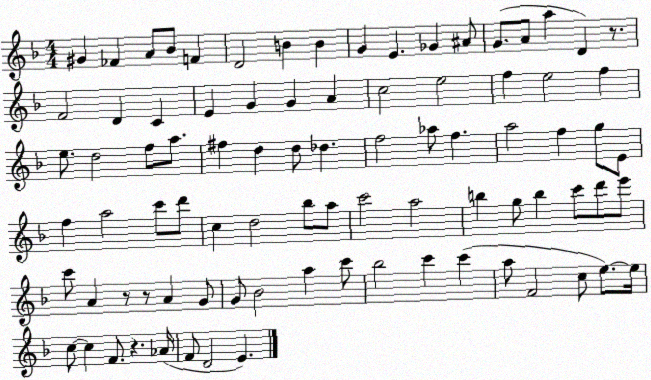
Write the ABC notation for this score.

X:1
T:
M:4/4
L:1/8
K:F
^G2 _F2 A B =F2 | D4 =B2 =B2 | G2 E3 _G2 ^A | (G3/2 A a2 D2) z3/2 |
F4 D2 C2 | E2 G2 G2 A2 | c4 e4 | f2 e4 f2 |
e3/2 d4 f a3/2 | ^f2 d2 d _d3 | f4 _a f3 | a4 f2 g E |
f2 a4 c' d' | c2 d4 b a | c'4 a4 | =b2 g =b2 c' d' e' |
c' A2 z z A2 G | G B4 a2 c' | b4 c'2 (c'2 | a F4 c e3/2-) e/2 |
c- c2 F3/2 z3 (_A/2 | F D4 E3) |]